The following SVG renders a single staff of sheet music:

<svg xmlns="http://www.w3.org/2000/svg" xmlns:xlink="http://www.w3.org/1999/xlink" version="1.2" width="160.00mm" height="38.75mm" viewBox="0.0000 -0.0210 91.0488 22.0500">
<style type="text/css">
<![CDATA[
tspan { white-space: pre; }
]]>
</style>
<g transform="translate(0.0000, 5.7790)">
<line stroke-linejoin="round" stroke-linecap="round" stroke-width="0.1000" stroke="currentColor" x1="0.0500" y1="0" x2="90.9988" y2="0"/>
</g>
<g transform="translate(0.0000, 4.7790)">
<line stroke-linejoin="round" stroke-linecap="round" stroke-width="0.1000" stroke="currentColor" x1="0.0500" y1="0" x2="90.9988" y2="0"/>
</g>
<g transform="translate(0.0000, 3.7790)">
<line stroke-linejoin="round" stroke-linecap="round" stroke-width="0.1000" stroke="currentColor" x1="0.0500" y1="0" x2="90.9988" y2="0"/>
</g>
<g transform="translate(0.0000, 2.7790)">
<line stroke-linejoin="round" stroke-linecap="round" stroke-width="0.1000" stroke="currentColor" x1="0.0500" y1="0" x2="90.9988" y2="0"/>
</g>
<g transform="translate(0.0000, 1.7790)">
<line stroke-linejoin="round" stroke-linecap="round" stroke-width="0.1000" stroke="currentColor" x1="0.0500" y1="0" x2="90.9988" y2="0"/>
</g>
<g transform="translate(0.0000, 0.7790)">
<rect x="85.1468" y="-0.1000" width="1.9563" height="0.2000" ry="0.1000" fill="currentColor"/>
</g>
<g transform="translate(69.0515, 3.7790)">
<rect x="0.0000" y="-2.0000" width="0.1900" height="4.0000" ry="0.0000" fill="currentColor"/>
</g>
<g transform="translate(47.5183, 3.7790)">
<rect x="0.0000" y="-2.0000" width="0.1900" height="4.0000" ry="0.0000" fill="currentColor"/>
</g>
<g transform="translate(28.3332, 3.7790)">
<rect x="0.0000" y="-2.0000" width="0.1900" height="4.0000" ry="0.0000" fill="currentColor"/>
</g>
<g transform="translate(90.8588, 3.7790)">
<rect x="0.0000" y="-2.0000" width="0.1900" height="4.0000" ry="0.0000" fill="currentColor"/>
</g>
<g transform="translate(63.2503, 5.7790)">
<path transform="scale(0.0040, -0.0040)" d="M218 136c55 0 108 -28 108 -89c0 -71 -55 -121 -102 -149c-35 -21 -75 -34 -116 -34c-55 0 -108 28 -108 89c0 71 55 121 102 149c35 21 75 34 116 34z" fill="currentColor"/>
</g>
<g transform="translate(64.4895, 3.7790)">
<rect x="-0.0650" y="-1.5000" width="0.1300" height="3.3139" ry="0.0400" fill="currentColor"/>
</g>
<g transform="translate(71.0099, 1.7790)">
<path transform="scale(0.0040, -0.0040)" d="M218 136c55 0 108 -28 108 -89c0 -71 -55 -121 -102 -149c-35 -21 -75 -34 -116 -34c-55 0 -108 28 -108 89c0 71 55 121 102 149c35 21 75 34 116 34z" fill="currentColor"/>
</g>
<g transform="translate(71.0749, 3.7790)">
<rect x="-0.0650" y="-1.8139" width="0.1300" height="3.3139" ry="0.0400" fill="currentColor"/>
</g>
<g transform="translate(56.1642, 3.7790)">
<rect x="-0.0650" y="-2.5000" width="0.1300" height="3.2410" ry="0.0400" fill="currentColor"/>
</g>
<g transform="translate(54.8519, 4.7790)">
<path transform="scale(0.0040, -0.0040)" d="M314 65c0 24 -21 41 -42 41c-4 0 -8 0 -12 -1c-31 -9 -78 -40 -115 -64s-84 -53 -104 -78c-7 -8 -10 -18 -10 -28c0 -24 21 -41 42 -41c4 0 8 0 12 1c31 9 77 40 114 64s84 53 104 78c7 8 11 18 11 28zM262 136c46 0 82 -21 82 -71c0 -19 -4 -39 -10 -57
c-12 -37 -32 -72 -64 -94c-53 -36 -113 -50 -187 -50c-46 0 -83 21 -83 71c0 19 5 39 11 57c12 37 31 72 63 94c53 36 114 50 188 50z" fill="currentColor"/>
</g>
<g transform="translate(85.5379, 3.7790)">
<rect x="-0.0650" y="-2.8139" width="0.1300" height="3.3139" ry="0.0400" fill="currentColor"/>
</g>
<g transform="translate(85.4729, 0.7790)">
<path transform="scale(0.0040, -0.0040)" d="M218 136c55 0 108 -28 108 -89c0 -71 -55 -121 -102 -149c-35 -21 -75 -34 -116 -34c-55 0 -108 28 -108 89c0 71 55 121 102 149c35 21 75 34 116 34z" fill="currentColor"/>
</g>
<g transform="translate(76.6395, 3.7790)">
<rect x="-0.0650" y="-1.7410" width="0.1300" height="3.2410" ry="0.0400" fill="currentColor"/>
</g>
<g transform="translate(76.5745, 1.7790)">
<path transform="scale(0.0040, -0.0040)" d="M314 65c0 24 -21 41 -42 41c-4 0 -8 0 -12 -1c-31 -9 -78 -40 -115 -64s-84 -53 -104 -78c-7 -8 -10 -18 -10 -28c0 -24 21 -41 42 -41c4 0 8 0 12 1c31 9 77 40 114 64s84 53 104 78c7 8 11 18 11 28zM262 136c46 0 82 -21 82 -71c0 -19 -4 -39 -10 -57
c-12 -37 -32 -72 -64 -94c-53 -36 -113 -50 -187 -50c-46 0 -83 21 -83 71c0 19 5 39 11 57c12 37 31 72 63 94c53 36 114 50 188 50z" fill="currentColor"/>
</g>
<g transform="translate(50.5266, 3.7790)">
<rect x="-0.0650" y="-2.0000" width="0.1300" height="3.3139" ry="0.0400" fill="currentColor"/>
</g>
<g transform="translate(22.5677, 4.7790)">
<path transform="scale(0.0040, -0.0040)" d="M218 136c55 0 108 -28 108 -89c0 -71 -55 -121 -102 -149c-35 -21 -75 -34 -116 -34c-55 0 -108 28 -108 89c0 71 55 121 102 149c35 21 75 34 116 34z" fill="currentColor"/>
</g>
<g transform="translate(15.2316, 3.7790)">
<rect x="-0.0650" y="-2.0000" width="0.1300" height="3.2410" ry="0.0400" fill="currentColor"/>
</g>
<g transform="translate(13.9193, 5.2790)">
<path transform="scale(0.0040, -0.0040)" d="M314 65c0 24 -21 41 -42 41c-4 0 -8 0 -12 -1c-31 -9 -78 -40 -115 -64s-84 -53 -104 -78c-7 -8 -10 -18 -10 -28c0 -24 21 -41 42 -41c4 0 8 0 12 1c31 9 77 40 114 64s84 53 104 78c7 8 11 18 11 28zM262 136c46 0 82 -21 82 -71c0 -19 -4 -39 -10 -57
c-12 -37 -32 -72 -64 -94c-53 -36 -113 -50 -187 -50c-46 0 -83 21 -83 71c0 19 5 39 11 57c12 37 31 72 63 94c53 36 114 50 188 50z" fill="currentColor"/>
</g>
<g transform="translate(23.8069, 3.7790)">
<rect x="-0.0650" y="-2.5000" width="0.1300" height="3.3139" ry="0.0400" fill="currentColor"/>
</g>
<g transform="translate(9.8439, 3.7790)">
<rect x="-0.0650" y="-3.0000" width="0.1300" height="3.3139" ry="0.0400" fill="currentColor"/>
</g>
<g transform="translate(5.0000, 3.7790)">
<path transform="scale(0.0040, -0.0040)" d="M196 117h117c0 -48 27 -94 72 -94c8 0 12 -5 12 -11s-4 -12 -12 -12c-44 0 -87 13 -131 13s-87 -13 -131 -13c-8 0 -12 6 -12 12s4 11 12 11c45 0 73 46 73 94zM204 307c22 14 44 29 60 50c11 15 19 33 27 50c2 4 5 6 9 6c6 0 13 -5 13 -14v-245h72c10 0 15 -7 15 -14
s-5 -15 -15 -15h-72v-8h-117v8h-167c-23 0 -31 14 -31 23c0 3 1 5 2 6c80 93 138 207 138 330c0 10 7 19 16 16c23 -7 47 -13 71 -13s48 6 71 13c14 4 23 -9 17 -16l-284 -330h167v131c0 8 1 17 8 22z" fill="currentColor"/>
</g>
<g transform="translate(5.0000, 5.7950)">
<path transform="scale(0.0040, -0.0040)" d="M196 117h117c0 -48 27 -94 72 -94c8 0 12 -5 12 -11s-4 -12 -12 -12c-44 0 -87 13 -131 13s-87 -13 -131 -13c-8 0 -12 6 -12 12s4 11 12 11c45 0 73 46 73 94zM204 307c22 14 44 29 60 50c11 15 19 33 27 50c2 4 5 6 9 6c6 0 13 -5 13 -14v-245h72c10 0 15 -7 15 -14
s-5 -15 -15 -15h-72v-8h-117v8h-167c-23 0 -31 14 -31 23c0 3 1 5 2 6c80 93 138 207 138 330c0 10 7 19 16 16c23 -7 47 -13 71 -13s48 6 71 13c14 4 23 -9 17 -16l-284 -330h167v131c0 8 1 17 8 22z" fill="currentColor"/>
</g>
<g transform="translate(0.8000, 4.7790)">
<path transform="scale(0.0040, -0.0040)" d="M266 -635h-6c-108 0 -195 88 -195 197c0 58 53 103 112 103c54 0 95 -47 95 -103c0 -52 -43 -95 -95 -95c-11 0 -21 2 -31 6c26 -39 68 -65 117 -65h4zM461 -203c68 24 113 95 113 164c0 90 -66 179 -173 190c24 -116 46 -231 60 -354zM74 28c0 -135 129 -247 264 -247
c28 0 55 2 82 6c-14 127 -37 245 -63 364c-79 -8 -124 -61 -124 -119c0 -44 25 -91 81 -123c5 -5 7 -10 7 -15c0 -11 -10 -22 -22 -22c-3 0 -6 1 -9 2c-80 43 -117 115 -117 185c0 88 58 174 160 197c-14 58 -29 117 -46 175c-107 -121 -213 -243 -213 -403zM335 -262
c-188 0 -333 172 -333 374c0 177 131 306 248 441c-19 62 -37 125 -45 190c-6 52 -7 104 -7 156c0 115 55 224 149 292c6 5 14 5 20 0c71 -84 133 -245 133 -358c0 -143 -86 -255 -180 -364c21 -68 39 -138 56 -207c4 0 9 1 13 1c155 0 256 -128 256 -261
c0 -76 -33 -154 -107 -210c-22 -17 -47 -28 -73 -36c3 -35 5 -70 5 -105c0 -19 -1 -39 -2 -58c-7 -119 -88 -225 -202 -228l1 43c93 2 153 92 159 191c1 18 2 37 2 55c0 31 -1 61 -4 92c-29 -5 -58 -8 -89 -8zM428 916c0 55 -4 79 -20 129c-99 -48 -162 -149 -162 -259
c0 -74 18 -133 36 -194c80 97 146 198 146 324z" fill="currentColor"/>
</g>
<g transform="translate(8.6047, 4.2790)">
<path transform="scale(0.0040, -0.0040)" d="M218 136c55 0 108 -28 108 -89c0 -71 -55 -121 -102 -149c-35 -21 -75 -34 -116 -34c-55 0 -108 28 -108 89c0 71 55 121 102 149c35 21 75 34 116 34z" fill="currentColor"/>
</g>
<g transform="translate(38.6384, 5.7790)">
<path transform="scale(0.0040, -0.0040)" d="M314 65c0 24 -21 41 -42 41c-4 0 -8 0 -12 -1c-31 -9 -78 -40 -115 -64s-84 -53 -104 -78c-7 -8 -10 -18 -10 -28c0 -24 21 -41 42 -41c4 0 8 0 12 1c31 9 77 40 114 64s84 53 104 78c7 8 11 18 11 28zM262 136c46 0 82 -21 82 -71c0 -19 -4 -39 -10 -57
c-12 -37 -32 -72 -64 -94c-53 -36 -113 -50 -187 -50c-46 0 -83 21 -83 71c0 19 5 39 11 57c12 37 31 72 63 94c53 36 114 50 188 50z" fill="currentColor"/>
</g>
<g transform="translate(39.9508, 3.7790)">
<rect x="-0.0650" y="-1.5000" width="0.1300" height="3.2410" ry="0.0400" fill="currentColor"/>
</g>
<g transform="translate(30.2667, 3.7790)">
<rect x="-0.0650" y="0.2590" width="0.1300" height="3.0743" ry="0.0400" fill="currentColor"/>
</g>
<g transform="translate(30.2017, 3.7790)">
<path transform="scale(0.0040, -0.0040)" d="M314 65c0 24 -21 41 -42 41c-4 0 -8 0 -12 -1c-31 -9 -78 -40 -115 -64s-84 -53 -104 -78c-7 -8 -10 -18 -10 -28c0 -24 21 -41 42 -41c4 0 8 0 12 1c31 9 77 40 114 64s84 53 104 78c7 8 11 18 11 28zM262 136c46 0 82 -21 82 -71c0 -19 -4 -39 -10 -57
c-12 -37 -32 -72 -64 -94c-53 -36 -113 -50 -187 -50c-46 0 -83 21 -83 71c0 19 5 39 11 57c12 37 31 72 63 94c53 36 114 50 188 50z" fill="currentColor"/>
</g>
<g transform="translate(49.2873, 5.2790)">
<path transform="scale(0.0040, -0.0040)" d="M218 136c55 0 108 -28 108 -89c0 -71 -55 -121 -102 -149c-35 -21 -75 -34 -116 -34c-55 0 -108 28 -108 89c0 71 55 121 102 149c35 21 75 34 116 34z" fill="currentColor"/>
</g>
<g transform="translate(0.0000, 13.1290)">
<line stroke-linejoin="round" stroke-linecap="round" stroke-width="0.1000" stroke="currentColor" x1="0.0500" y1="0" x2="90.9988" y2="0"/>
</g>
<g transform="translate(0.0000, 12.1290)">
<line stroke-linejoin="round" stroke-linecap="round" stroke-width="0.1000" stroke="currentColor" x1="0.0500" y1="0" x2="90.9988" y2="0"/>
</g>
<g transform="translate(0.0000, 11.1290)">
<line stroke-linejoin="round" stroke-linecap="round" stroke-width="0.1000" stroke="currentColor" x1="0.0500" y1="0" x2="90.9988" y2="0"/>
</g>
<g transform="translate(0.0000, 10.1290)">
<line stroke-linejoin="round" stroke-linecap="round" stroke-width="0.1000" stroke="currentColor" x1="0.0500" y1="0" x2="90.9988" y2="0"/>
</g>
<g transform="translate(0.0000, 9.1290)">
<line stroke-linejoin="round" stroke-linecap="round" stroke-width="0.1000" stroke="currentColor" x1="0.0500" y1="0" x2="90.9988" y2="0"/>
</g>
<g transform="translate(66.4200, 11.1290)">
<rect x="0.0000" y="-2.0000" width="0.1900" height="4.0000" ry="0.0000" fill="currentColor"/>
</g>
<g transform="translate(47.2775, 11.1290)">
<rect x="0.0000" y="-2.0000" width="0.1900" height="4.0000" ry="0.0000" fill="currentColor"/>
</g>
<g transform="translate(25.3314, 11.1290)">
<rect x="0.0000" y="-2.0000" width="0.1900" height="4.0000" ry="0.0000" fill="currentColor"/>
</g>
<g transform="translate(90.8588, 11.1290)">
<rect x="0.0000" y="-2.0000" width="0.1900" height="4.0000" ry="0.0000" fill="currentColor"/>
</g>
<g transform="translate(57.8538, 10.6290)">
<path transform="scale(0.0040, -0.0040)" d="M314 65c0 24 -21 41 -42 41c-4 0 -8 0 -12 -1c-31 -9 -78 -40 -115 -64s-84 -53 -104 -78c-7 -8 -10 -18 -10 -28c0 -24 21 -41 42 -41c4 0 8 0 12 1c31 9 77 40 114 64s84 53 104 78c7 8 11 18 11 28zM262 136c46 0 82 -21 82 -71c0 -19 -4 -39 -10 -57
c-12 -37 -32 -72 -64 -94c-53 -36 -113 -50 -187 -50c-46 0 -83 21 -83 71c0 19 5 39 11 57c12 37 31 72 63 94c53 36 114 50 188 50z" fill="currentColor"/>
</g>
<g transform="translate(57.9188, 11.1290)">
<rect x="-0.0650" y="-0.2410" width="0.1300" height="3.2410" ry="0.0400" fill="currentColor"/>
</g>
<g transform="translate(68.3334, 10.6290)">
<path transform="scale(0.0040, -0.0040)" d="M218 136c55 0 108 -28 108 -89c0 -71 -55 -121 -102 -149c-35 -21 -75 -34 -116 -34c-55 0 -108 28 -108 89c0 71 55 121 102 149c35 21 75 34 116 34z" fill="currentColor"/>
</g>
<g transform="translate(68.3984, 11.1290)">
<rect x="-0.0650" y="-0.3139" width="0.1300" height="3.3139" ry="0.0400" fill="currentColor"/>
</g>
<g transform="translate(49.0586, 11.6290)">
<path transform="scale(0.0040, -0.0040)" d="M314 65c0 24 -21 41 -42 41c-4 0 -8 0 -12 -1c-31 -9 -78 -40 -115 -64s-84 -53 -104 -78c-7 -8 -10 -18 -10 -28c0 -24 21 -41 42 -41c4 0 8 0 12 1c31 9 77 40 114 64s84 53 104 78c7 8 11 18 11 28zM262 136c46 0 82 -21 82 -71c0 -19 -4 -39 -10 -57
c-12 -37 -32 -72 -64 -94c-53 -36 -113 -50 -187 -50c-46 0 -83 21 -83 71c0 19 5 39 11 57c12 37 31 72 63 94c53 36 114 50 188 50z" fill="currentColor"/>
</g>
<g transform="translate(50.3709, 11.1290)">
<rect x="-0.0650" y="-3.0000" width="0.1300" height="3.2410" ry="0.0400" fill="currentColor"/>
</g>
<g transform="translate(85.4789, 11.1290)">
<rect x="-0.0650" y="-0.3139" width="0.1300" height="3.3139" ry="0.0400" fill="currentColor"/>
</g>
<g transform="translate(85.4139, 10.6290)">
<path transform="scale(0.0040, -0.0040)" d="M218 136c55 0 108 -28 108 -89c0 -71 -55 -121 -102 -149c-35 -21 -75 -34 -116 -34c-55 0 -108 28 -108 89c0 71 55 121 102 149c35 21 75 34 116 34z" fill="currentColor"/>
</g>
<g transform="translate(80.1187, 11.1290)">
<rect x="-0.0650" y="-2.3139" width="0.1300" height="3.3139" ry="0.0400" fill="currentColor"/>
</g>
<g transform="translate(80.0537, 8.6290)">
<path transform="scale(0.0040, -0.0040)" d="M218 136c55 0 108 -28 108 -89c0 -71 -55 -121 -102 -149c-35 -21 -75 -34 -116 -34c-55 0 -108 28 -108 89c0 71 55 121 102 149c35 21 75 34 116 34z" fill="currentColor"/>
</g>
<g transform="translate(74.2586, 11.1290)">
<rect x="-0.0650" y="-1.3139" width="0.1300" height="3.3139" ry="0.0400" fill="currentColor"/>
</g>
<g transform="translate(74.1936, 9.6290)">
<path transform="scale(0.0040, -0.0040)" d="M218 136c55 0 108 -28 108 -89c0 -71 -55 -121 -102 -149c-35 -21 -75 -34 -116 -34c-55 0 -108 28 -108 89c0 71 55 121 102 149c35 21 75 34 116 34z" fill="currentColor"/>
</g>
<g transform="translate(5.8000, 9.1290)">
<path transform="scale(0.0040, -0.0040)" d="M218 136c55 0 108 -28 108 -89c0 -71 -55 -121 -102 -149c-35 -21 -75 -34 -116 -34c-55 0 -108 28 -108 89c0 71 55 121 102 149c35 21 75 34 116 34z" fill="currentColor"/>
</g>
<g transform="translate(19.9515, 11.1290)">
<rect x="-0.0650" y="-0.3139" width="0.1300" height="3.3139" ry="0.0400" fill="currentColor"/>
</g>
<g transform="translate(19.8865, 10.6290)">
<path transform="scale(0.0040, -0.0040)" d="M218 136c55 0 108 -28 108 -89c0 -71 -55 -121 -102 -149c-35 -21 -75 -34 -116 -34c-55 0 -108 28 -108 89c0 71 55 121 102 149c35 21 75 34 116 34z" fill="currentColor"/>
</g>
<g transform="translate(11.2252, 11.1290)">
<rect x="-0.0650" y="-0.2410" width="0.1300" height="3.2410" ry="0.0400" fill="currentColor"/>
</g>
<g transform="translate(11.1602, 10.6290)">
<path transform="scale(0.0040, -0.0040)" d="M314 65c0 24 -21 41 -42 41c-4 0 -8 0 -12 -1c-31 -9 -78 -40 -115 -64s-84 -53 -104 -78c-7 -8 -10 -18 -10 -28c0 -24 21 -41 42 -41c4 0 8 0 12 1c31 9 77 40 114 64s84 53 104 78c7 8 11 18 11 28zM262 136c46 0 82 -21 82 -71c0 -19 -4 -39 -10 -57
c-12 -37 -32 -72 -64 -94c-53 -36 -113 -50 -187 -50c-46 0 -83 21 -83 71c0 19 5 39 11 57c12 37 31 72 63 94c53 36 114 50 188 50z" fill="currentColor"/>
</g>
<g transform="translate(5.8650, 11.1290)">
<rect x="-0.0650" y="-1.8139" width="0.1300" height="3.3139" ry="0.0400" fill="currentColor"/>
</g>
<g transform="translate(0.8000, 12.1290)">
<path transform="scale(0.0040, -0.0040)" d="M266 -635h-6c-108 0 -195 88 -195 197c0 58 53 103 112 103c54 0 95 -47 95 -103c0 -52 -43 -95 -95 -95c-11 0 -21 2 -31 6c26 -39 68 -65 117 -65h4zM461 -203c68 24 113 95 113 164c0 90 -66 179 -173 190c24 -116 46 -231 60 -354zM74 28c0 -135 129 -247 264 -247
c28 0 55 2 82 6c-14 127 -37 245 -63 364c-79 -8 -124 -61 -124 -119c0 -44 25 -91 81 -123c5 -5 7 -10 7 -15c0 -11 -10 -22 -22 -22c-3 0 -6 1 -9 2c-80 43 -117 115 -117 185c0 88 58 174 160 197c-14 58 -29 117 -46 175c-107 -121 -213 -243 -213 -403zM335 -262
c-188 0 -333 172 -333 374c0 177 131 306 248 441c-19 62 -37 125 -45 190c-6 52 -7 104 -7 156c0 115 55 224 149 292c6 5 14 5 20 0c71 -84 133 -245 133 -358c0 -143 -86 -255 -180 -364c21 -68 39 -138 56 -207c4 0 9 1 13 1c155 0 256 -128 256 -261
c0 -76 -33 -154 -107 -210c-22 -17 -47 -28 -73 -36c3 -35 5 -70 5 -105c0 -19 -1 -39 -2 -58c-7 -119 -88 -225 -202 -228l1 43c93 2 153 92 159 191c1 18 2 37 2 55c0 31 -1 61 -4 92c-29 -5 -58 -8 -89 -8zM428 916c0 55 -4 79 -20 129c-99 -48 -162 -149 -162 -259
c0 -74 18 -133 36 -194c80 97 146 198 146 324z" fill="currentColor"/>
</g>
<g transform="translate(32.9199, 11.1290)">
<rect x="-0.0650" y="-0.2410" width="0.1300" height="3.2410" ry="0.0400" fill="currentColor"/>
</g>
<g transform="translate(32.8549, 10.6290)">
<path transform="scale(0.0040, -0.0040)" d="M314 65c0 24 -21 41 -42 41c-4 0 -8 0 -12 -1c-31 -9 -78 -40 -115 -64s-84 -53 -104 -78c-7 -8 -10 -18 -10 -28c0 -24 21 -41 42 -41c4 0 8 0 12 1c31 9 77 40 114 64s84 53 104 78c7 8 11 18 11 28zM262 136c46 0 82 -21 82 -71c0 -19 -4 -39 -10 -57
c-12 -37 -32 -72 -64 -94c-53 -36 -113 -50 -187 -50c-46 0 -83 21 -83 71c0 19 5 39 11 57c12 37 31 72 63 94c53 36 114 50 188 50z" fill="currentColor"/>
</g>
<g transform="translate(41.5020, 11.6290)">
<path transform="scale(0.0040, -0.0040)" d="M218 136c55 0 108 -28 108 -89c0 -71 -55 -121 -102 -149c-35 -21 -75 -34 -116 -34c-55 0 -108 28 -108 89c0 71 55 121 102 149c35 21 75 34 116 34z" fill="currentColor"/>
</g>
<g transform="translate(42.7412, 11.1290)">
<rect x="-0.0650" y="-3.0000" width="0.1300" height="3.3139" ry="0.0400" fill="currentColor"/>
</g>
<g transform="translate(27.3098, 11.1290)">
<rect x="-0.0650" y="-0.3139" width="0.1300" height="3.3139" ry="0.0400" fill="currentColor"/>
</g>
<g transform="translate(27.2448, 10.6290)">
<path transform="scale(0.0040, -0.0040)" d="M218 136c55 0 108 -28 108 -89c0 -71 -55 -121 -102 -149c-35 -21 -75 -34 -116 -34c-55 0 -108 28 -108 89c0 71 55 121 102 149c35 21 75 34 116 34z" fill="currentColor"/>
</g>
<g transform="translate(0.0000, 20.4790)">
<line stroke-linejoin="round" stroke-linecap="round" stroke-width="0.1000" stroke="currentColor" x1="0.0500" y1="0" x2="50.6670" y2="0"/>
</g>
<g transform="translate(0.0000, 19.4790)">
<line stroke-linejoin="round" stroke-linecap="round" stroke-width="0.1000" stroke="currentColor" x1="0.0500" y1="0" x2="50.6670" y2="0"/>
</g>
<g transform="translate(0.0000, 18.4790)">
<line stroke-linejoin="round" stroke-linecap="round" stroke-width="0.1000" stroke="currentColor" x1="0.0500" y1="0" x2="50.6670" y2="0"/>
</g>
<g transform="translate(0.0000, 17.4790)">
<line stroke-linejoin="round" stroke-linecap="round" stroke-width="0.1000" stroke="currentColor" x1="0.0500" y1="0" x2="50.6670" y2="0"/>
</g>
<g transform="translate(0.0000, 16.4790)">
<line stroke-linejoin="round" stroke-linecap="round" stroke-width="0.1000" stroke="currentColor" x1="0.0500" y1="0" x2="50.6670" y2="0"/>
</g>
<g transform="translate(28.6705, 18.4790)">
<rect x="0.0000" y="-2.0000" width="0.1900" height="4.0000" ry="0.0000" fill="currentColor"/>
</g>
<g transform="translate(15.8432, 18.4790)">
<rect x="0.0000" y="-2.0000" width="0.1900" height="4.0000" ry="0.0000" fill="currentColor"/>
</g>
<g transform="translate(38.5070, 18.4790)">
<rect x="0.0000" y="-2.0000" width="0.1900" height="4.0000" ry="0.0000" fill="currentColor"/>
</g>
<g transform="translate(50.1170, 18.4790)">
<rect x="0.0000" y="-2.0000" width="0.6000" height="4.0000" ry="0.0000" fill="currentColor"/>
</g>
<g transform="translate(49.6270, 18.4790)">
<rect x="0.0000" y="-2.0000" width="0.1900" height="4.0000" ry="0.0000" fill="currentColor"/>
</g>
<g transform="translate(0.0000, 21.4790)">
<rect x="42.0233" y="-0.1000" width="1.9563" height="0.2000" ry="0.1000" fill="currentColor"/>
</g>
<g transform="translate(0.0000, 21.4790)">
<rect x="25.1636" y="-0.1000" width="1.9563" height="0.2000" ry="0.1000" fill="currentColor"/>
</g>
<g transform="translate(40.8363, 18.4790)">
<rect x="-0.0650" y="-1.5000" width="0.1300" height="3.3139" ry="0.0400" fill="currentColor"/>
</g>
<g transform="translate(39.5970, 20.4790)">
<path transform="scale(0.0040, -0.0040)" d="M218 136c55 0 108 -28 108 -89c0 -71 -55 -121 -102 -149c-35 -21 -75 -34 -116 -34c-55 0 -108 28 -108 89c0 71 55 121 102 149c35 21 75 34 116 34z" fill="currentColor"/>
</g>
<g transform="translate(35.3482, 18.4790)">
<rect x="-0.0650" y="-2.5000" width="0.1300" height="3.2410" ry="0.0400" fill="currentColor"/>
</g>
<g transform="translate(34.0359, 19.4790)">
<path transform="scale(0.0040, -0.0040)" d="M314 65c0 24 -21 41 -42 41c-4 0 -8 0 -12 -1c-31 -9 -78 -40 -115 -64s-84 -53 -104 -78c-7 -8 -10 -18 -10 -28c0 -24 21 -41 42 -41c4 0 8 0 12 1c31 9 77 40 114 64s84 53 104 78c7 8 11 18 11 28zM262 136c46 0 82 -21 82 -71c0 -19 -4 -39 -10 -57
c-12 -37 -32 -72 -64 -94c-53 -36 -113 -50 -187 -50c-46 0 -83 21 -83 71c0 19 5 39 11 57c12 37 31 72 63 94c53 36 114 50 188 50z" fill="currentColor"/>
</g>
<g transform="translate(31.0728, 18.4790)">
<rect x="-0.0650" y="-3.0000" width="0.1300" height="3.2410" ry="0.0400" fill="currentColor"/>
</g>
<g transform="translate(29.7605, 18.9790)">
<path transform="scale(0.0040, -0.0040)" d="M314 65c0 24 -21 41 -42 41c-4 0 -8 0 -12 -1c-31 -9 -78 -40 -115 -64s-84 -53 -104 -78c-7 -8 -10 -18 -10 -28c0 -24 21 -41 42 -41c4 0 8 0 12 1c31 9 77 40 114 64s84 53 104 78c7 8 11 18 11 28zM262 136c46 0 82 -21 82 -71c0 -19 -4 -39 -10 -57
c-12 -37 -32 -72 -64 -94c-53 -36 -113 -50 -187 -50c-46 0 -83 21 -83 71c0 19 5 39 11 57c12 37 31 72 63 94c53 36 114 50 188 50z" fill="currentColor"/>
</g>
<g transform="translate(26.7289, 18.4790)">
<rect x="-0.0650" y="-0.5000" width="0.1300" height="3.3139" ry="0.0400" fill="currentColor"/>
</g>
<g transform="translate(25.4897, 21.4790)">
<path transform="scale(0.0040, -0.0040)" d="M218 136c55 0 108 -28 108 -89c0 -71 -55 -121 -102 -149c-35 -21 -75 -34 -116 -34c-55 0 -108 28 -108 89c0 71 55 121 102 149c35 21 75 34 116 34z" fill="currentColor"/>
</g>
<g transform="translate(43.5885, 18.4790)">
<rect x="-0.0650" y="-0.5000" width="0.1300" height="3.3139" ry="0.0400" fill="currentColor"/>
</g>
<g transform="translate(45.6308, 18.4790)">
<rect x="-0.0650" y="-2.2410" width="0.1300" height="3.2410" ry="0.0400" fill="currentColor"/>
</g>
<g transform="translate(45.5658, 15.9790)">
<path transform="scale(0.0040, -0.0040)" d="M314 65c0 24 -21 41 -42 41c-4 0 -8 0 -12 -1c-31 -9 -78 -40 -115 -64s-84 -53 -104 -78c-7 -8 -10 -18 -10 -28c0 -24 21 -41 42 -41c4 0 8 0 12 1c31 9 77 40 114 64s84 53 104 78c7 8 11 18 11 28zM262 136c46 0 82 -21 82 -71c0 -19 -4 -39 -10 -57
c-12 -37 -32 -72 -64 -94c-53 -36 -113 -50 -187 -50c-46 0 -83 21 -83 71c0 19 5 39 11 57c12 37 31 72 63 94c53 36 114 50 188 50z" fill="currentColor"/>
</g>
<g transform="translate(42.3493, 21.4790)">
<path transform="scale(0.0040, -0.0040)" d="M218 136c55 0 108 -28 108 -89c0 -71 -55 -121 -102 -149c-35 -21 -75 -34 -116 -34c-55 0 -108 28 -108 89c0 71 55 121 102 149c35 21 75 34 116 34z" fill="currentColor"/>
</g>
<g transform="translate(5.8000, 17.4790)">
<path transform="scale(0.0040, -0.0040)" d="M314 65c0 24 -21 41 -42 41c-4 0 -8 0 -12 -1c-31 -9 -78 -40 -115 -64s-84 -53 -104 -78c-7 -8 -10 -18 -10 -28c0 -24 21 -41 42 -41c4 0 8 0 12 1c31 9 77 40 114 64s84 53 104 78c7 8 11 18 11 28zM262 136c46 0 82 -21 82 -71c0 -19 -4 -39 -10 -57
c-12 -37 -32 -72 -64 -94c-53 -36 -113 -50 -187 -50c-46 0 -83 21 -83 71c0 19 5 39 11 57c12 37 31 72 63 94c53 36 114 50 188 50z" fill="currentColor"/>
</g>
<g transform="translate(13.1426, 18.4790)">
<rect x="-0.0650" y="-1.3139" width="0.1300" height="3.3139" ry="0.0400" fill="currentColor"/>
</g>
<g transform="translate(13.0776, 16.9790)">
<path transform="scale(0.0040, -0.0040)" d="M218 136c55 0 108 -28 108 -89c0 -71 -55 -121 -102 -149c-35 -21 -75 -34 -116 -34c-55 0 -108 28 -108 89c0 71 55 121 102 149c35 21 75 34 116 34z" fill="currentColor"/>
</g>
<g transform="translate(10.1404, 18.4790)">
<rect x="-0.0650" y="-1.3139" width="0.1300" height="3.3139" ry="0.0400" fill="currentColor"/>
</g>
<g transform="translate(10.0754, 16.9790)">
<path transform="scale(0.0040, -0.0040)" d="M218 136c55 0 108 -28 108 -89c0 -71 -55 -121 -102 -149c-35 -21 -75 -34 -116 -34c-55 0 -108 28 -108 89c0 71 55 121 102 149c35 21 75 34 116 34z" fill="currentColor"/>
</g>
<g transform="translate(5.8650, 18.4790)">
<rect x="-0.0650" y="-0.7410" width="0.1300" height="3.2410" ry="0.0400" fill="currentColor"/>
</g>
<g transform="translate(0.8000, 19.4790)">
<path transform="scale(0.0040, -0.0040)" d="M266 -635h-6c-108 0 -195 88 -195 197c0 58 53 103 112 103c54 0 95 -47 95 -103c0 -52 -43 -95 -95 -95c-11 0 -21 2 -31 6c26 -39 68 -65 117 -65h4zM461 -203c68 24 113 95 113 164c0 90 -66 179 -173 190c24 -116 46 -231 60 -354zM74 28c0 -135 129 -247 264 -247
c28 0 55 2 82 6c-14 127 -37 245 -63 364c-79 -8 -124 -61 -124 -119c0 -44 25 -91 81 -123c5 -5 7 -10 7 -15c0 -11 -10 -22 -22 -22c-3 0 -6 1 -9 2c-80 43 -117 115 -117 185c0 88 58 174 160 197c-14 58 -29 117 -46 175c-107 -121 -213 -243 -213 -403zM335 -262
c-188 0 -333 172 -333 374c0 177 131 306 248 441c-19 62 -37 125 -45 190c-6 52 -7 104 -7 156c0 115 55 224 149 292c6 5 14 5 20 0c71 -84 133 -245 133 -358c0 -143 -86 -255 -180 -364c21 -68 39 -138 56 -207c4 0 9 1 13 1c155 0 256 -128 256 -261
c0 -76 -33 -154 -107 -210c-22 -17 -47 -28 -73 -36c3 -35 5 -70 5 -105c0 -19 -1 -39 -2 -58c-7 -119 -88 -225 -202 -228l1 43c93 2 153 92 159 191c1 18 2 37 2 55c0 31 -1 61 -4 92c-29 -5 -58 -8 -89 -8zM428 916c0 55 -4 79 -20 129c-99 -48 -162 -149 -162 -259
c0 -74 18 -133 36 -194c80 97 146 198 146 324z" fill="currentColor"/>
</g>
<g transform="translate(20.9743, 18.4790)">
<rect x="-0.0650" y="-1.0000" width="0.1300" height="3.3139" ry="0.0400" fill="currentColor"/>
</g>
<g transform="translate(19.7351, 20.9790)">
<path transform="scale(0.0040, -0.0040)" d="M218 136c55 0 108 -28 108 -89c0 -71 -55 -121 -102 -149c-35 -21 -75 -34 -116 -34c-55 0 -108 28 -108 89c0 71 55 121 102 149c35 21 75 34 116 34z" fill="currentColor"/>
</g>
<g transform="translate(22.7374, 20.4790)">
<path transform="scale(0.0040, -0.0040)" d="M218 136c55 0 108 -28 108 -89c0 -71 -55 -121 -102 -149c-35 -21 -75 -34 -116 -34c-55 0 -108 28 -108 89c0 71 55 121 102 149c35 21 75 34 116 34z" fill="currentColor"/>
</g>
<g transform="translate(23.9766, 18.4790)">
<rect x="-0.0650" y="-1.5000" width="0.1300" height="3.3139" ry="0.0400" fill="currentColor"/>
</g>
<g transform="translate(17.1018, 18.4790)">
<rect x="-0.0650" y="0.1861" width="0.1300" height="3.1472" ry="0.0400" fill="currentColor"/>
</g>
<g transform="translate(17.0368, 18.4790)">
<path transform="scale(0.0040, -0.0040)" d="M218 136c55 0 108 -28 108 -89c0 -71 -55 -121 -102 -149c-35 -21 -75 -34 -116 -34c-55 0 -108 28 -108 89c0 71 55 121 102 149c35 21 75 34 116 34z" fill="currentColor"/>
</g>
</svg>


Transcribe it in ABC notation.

X:1
T:
M:4/4
L:1/8
K:C
A2 F4 G2 | B4 E4 | F2 G4 E2 | f2 f4 a2 |
f2 c4 c2 | c2 c4 A2 | A4 c4 | c2 e2 g2 c2 |
d4 e2 e2 | B2 D2 E2 C2 | A4 G4 | E2 C2 g4 |]